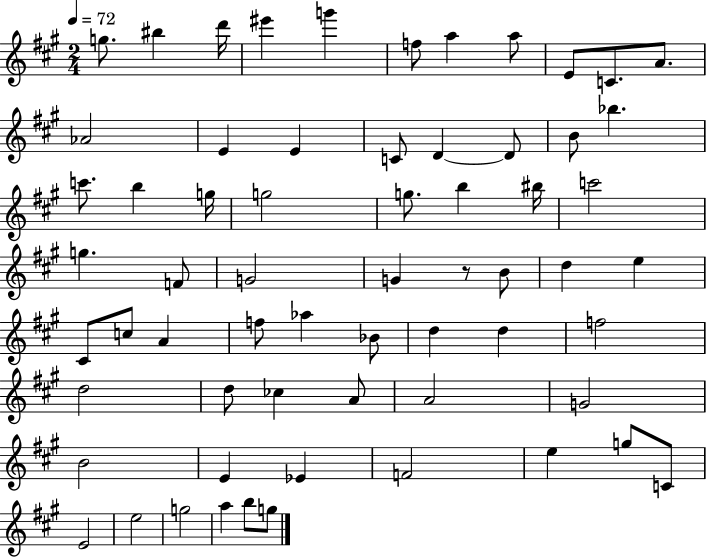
G5/e. B#5/q D6/s E#6/q G6/q F5/e A5/q A5/e E4/e C4/e. A4/e. Ab4/h E4/q E4/q C4/e D4/q D4/e B4/e Bb5/q. C6/e. B5/q G5/s G5/h G5/e. B5/q B#5/s C6/h G5/q. F4/e G4/h G4/q R/e B4/e D5/q E5/q C#4/e C5/e A4/q F5/e Ab5/q Bb4/e D5/q D5/q F5/h D5/h D5/e Cb5/q A4/e A4/h G4/h B4/h E4/q Eb4/q F4/h E5/q G5/e C4/e E4/h E5/h G5/h A5/q B5/e G5/e